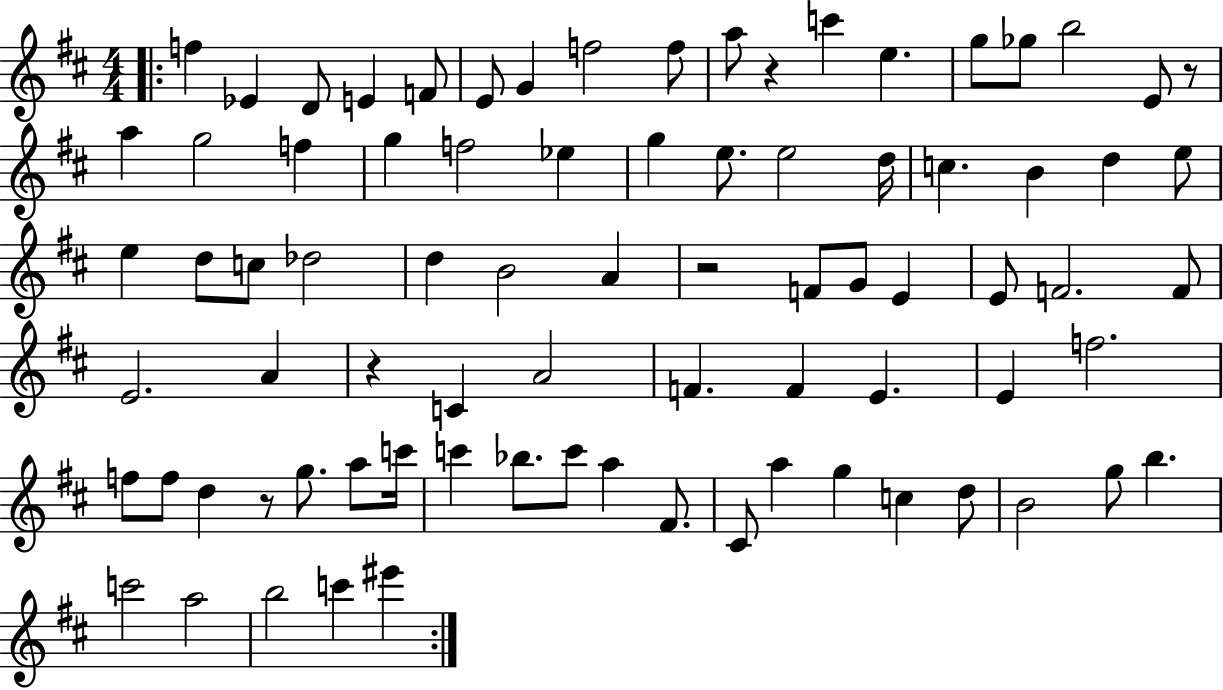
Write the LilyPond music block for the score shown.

{
  \clef treble
  \numericTimeSignature
  \time 4/4
  \key d \major
  \repeat volta 2 { \bar ".|:" f''4 ees'4 d'8 e'4 f'8 | e'8 g'4 f''2 f''8 | a''8 r4 c'''4 e''4. | g''8 ges''8 b''2 e'8 r8 | \break a''4 g''2 f''4 | g''4 f''2 ees''4 | g''4 e''8. e''2 d''16 | c''4. b'4 d''4 e''8 | \break e''4 d''8 c''8 des''2 | d''4 b'2 a'4 | r2 f'8 g'8 e'4 | e'8 f'2. f'8 | \break e'2. a'4 | r4 c'4 a'2 | f'4. f'4 e'4. | e'4 f''2. | \break f''8 f''8 d''4 r8 g''8. a''8 c'''16 | c'''4 bes''8. c'''8 a''4 fis'8. | cis'8 a''4 g''4 c''4 d''8 | b'2 g''8 b''4. | \break c'''2 a''2 | b''2 c'''4 eis'''4 | }
}